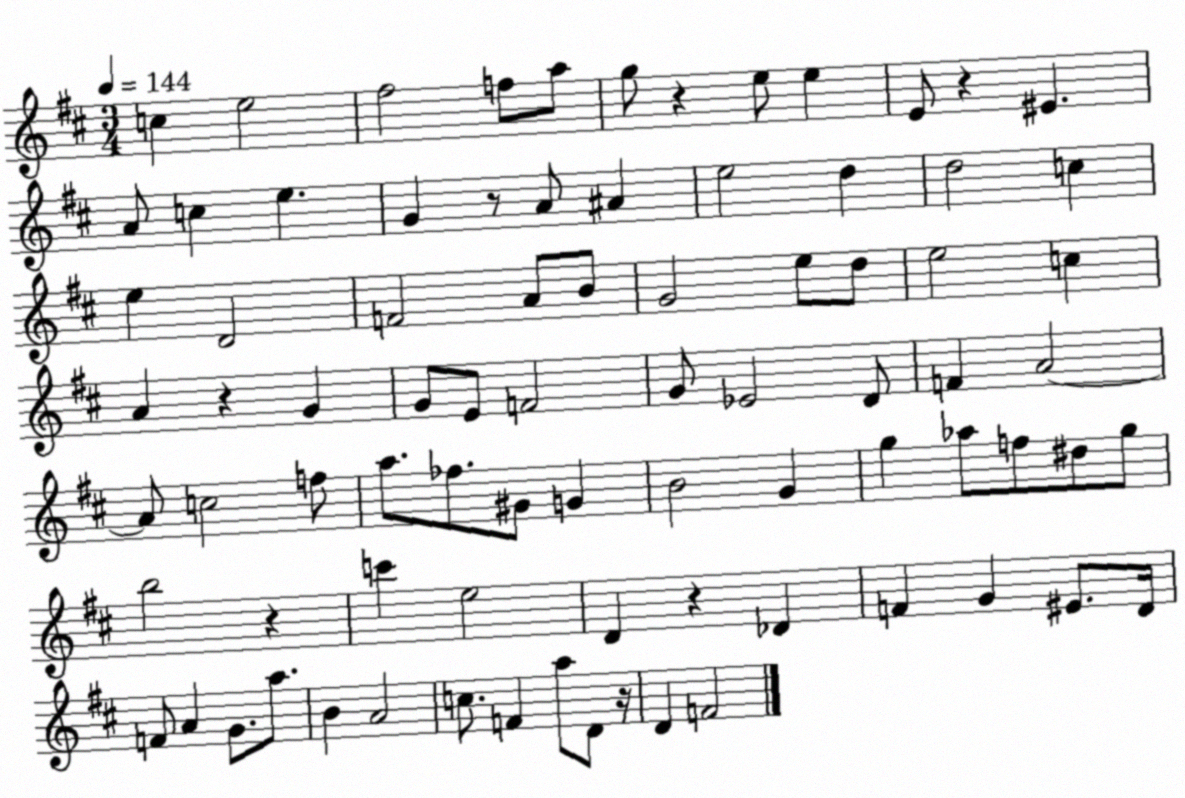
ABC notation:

X:1
T:
M:3/4
L:1/8
Q:1/4=144
K:D
=c2 e4 | f4 =f a | g z2 e e2 | E z2 ^E3 |
A =c2 e3 | G2 z A ^A2 | e4 d2 | d4 =c2 |
e2 D4 | =F4 A B | G4 e d | e4 =c2 |
A2 z2 G2 | G E =F4 | G _E4 D | =F2 A4- |
A =c4 =f | a3/2 _f3/2 ^G =G2 | B4 G2 | g2 _a =f ^d g |
b4 z2 | =c'2 e4 | D2 z2 _D2 | =F2 G2 ^E3/2 D/2 |
=F A2 G3/2 a3/2 | B2 A4 | =c3/2 =F2 a D z/2 | D2 =F4 |]